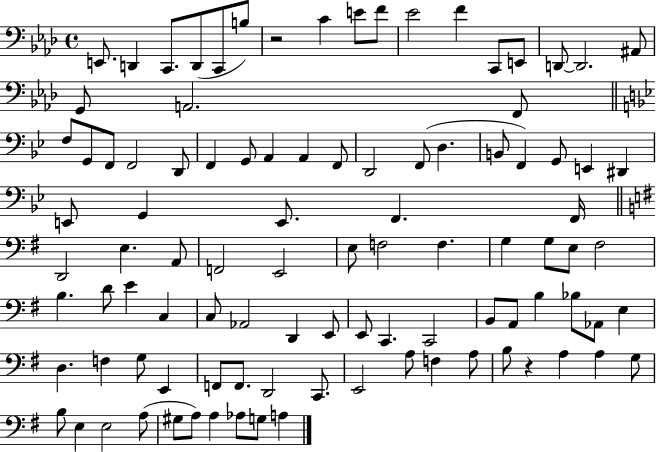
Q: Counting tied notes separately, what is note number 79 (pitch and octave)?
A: C2